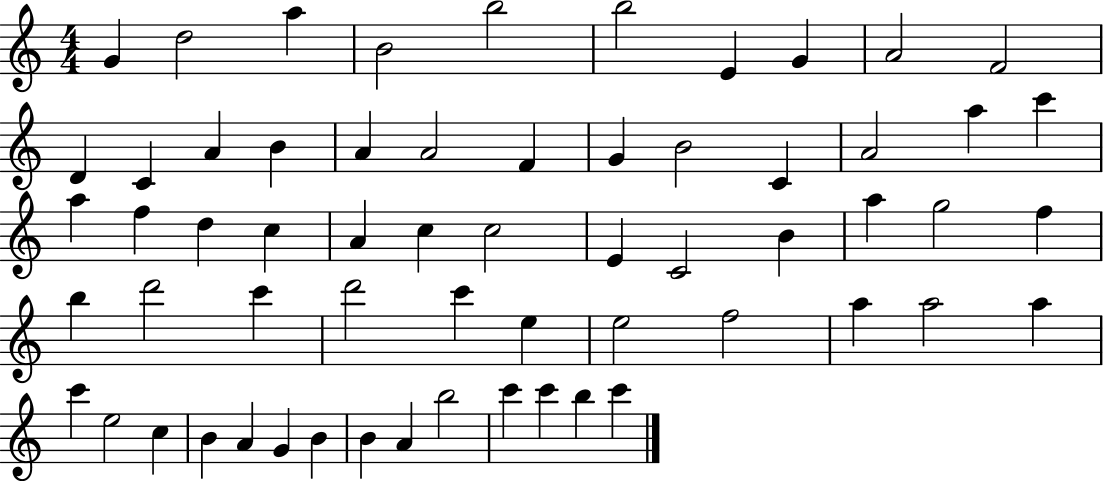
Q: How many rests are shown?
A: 0